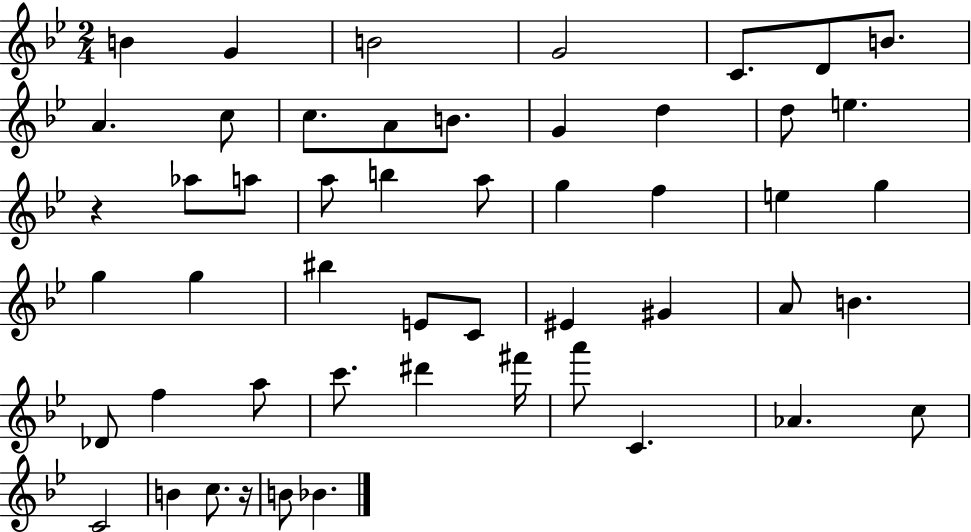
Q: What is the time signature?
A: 2/4